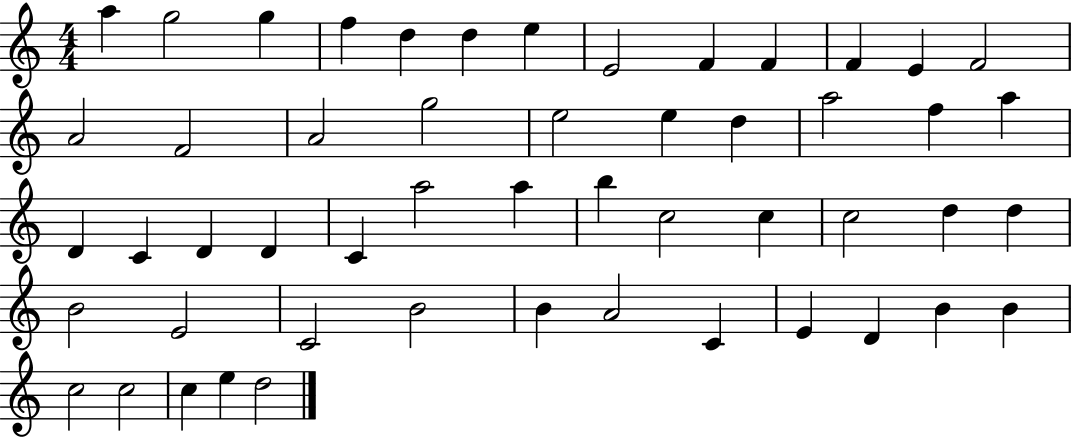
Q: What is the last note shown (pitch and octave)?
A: D5